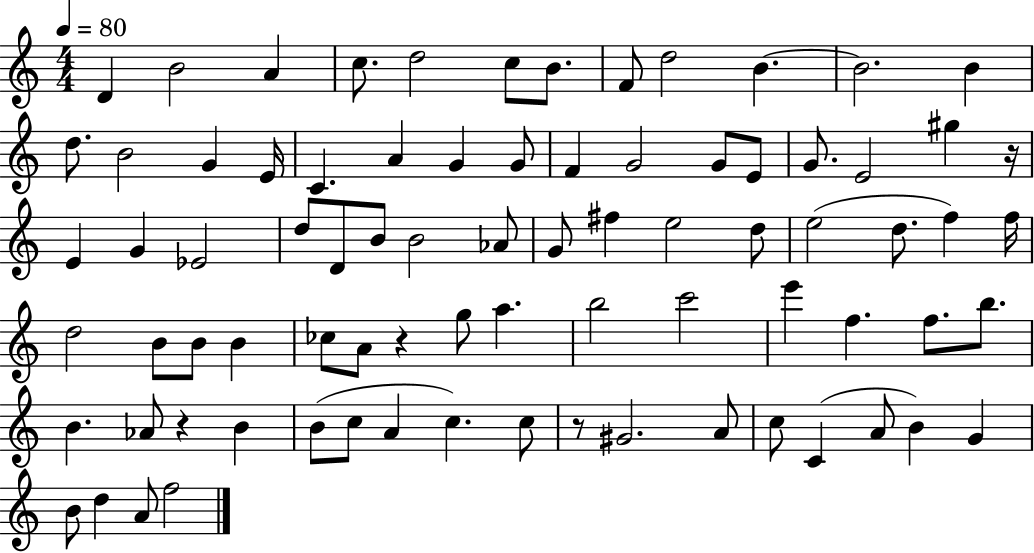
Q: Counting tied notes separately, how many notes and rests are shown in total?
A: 80